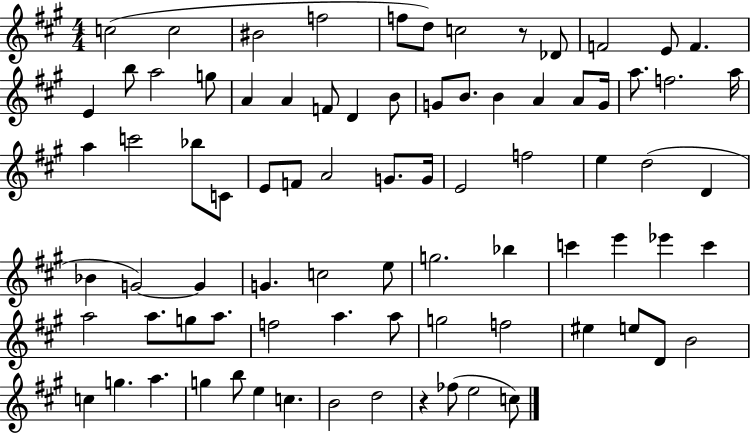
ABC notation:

X:1
T:
M:4/4
L:1/8
K:A
(=c4 =c4 | ^B4 =f4 | =f d) =c4 z _D | =F4 E =F3 |
E2 b a4 =g | A2 A2 =F D2 B | =G B3/2 B2 A2 A =G/2 | a3/2 =f6 a/2 |
a2 =c'4 _b =C | E =F A4 =G3/2 =G/2 | E4 =f4 | e2 (d4 D2 |
_B2 =G4-) =G2 | =G3 =c4 e | =g6 _b2 | =c'2 e'2 _e'2 =c'2 |
a4 a3/2 =g a3/2 | =f4 a3 a | =g4 =f4 | ^e2 =e D B4 |
=c2 =g3 a3 | =g2 b e2 =c3 | B4 d4 | z2 (_f e4 =c) |]